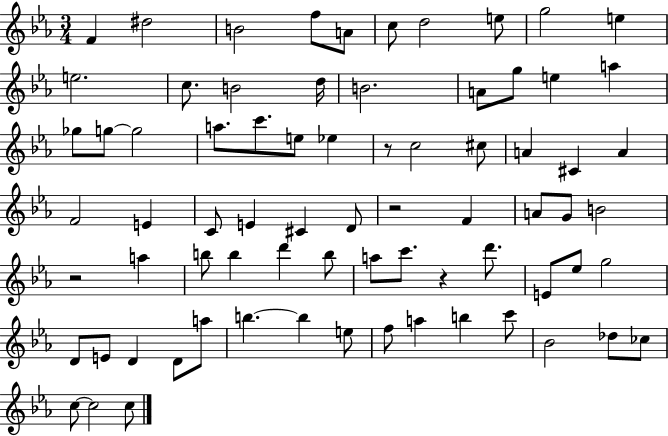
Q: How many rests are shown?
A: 4